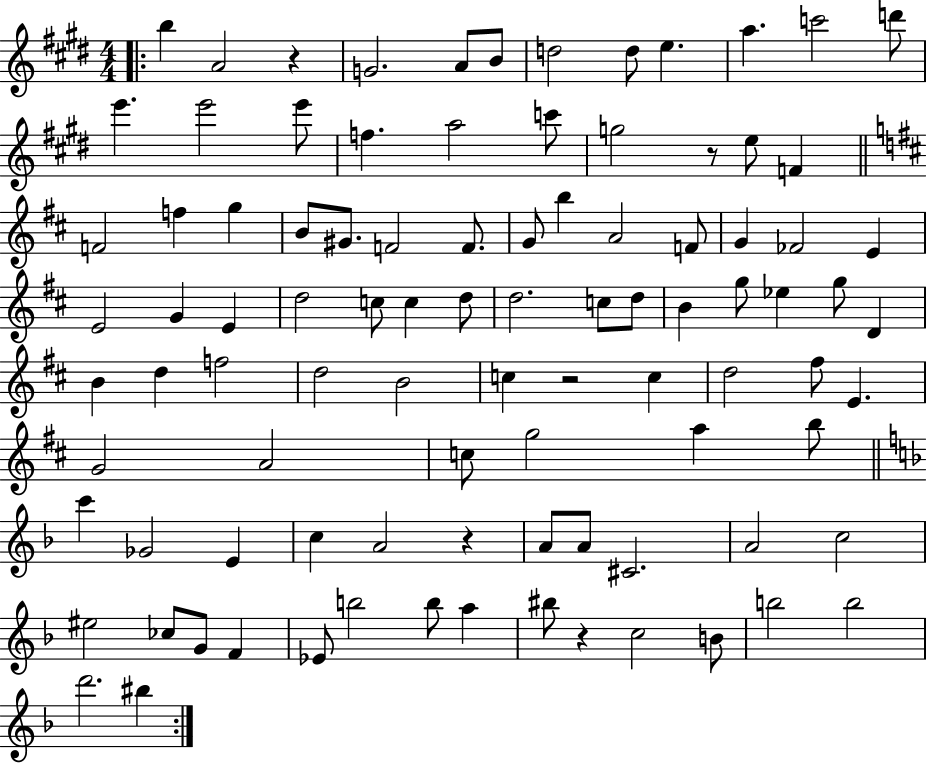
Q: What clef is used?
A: treble